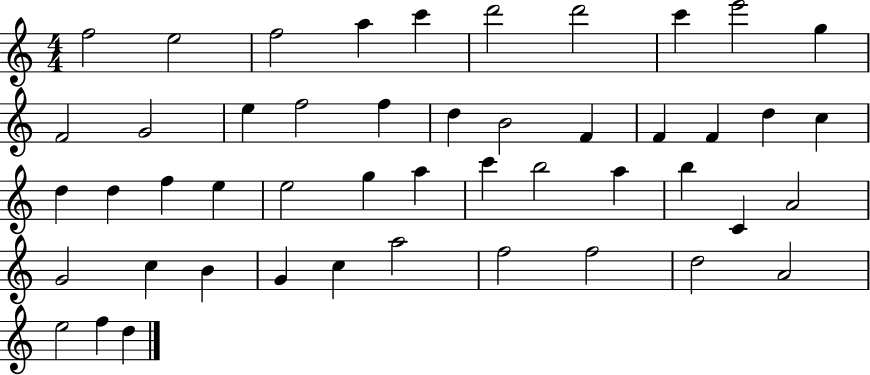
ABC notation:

X:1
T:
M:4/4
L:1/8
K:C
f4 e4 | f4 a2 c'2 | d'4 d'4 | c'2 e'4 g2 |
F4 G4 | e2 f4 f2 | d2 B4 F2 | F2 F2 d2 c2 |
d2 d2 f2 e2 | e4 g2 a2 | c'2 b4 a2 | b2 C2 A4 |
G4 c2 B2 | G2 c2 a4 | f4 f4 | d4 A4 |
e4 f2 d2 |]